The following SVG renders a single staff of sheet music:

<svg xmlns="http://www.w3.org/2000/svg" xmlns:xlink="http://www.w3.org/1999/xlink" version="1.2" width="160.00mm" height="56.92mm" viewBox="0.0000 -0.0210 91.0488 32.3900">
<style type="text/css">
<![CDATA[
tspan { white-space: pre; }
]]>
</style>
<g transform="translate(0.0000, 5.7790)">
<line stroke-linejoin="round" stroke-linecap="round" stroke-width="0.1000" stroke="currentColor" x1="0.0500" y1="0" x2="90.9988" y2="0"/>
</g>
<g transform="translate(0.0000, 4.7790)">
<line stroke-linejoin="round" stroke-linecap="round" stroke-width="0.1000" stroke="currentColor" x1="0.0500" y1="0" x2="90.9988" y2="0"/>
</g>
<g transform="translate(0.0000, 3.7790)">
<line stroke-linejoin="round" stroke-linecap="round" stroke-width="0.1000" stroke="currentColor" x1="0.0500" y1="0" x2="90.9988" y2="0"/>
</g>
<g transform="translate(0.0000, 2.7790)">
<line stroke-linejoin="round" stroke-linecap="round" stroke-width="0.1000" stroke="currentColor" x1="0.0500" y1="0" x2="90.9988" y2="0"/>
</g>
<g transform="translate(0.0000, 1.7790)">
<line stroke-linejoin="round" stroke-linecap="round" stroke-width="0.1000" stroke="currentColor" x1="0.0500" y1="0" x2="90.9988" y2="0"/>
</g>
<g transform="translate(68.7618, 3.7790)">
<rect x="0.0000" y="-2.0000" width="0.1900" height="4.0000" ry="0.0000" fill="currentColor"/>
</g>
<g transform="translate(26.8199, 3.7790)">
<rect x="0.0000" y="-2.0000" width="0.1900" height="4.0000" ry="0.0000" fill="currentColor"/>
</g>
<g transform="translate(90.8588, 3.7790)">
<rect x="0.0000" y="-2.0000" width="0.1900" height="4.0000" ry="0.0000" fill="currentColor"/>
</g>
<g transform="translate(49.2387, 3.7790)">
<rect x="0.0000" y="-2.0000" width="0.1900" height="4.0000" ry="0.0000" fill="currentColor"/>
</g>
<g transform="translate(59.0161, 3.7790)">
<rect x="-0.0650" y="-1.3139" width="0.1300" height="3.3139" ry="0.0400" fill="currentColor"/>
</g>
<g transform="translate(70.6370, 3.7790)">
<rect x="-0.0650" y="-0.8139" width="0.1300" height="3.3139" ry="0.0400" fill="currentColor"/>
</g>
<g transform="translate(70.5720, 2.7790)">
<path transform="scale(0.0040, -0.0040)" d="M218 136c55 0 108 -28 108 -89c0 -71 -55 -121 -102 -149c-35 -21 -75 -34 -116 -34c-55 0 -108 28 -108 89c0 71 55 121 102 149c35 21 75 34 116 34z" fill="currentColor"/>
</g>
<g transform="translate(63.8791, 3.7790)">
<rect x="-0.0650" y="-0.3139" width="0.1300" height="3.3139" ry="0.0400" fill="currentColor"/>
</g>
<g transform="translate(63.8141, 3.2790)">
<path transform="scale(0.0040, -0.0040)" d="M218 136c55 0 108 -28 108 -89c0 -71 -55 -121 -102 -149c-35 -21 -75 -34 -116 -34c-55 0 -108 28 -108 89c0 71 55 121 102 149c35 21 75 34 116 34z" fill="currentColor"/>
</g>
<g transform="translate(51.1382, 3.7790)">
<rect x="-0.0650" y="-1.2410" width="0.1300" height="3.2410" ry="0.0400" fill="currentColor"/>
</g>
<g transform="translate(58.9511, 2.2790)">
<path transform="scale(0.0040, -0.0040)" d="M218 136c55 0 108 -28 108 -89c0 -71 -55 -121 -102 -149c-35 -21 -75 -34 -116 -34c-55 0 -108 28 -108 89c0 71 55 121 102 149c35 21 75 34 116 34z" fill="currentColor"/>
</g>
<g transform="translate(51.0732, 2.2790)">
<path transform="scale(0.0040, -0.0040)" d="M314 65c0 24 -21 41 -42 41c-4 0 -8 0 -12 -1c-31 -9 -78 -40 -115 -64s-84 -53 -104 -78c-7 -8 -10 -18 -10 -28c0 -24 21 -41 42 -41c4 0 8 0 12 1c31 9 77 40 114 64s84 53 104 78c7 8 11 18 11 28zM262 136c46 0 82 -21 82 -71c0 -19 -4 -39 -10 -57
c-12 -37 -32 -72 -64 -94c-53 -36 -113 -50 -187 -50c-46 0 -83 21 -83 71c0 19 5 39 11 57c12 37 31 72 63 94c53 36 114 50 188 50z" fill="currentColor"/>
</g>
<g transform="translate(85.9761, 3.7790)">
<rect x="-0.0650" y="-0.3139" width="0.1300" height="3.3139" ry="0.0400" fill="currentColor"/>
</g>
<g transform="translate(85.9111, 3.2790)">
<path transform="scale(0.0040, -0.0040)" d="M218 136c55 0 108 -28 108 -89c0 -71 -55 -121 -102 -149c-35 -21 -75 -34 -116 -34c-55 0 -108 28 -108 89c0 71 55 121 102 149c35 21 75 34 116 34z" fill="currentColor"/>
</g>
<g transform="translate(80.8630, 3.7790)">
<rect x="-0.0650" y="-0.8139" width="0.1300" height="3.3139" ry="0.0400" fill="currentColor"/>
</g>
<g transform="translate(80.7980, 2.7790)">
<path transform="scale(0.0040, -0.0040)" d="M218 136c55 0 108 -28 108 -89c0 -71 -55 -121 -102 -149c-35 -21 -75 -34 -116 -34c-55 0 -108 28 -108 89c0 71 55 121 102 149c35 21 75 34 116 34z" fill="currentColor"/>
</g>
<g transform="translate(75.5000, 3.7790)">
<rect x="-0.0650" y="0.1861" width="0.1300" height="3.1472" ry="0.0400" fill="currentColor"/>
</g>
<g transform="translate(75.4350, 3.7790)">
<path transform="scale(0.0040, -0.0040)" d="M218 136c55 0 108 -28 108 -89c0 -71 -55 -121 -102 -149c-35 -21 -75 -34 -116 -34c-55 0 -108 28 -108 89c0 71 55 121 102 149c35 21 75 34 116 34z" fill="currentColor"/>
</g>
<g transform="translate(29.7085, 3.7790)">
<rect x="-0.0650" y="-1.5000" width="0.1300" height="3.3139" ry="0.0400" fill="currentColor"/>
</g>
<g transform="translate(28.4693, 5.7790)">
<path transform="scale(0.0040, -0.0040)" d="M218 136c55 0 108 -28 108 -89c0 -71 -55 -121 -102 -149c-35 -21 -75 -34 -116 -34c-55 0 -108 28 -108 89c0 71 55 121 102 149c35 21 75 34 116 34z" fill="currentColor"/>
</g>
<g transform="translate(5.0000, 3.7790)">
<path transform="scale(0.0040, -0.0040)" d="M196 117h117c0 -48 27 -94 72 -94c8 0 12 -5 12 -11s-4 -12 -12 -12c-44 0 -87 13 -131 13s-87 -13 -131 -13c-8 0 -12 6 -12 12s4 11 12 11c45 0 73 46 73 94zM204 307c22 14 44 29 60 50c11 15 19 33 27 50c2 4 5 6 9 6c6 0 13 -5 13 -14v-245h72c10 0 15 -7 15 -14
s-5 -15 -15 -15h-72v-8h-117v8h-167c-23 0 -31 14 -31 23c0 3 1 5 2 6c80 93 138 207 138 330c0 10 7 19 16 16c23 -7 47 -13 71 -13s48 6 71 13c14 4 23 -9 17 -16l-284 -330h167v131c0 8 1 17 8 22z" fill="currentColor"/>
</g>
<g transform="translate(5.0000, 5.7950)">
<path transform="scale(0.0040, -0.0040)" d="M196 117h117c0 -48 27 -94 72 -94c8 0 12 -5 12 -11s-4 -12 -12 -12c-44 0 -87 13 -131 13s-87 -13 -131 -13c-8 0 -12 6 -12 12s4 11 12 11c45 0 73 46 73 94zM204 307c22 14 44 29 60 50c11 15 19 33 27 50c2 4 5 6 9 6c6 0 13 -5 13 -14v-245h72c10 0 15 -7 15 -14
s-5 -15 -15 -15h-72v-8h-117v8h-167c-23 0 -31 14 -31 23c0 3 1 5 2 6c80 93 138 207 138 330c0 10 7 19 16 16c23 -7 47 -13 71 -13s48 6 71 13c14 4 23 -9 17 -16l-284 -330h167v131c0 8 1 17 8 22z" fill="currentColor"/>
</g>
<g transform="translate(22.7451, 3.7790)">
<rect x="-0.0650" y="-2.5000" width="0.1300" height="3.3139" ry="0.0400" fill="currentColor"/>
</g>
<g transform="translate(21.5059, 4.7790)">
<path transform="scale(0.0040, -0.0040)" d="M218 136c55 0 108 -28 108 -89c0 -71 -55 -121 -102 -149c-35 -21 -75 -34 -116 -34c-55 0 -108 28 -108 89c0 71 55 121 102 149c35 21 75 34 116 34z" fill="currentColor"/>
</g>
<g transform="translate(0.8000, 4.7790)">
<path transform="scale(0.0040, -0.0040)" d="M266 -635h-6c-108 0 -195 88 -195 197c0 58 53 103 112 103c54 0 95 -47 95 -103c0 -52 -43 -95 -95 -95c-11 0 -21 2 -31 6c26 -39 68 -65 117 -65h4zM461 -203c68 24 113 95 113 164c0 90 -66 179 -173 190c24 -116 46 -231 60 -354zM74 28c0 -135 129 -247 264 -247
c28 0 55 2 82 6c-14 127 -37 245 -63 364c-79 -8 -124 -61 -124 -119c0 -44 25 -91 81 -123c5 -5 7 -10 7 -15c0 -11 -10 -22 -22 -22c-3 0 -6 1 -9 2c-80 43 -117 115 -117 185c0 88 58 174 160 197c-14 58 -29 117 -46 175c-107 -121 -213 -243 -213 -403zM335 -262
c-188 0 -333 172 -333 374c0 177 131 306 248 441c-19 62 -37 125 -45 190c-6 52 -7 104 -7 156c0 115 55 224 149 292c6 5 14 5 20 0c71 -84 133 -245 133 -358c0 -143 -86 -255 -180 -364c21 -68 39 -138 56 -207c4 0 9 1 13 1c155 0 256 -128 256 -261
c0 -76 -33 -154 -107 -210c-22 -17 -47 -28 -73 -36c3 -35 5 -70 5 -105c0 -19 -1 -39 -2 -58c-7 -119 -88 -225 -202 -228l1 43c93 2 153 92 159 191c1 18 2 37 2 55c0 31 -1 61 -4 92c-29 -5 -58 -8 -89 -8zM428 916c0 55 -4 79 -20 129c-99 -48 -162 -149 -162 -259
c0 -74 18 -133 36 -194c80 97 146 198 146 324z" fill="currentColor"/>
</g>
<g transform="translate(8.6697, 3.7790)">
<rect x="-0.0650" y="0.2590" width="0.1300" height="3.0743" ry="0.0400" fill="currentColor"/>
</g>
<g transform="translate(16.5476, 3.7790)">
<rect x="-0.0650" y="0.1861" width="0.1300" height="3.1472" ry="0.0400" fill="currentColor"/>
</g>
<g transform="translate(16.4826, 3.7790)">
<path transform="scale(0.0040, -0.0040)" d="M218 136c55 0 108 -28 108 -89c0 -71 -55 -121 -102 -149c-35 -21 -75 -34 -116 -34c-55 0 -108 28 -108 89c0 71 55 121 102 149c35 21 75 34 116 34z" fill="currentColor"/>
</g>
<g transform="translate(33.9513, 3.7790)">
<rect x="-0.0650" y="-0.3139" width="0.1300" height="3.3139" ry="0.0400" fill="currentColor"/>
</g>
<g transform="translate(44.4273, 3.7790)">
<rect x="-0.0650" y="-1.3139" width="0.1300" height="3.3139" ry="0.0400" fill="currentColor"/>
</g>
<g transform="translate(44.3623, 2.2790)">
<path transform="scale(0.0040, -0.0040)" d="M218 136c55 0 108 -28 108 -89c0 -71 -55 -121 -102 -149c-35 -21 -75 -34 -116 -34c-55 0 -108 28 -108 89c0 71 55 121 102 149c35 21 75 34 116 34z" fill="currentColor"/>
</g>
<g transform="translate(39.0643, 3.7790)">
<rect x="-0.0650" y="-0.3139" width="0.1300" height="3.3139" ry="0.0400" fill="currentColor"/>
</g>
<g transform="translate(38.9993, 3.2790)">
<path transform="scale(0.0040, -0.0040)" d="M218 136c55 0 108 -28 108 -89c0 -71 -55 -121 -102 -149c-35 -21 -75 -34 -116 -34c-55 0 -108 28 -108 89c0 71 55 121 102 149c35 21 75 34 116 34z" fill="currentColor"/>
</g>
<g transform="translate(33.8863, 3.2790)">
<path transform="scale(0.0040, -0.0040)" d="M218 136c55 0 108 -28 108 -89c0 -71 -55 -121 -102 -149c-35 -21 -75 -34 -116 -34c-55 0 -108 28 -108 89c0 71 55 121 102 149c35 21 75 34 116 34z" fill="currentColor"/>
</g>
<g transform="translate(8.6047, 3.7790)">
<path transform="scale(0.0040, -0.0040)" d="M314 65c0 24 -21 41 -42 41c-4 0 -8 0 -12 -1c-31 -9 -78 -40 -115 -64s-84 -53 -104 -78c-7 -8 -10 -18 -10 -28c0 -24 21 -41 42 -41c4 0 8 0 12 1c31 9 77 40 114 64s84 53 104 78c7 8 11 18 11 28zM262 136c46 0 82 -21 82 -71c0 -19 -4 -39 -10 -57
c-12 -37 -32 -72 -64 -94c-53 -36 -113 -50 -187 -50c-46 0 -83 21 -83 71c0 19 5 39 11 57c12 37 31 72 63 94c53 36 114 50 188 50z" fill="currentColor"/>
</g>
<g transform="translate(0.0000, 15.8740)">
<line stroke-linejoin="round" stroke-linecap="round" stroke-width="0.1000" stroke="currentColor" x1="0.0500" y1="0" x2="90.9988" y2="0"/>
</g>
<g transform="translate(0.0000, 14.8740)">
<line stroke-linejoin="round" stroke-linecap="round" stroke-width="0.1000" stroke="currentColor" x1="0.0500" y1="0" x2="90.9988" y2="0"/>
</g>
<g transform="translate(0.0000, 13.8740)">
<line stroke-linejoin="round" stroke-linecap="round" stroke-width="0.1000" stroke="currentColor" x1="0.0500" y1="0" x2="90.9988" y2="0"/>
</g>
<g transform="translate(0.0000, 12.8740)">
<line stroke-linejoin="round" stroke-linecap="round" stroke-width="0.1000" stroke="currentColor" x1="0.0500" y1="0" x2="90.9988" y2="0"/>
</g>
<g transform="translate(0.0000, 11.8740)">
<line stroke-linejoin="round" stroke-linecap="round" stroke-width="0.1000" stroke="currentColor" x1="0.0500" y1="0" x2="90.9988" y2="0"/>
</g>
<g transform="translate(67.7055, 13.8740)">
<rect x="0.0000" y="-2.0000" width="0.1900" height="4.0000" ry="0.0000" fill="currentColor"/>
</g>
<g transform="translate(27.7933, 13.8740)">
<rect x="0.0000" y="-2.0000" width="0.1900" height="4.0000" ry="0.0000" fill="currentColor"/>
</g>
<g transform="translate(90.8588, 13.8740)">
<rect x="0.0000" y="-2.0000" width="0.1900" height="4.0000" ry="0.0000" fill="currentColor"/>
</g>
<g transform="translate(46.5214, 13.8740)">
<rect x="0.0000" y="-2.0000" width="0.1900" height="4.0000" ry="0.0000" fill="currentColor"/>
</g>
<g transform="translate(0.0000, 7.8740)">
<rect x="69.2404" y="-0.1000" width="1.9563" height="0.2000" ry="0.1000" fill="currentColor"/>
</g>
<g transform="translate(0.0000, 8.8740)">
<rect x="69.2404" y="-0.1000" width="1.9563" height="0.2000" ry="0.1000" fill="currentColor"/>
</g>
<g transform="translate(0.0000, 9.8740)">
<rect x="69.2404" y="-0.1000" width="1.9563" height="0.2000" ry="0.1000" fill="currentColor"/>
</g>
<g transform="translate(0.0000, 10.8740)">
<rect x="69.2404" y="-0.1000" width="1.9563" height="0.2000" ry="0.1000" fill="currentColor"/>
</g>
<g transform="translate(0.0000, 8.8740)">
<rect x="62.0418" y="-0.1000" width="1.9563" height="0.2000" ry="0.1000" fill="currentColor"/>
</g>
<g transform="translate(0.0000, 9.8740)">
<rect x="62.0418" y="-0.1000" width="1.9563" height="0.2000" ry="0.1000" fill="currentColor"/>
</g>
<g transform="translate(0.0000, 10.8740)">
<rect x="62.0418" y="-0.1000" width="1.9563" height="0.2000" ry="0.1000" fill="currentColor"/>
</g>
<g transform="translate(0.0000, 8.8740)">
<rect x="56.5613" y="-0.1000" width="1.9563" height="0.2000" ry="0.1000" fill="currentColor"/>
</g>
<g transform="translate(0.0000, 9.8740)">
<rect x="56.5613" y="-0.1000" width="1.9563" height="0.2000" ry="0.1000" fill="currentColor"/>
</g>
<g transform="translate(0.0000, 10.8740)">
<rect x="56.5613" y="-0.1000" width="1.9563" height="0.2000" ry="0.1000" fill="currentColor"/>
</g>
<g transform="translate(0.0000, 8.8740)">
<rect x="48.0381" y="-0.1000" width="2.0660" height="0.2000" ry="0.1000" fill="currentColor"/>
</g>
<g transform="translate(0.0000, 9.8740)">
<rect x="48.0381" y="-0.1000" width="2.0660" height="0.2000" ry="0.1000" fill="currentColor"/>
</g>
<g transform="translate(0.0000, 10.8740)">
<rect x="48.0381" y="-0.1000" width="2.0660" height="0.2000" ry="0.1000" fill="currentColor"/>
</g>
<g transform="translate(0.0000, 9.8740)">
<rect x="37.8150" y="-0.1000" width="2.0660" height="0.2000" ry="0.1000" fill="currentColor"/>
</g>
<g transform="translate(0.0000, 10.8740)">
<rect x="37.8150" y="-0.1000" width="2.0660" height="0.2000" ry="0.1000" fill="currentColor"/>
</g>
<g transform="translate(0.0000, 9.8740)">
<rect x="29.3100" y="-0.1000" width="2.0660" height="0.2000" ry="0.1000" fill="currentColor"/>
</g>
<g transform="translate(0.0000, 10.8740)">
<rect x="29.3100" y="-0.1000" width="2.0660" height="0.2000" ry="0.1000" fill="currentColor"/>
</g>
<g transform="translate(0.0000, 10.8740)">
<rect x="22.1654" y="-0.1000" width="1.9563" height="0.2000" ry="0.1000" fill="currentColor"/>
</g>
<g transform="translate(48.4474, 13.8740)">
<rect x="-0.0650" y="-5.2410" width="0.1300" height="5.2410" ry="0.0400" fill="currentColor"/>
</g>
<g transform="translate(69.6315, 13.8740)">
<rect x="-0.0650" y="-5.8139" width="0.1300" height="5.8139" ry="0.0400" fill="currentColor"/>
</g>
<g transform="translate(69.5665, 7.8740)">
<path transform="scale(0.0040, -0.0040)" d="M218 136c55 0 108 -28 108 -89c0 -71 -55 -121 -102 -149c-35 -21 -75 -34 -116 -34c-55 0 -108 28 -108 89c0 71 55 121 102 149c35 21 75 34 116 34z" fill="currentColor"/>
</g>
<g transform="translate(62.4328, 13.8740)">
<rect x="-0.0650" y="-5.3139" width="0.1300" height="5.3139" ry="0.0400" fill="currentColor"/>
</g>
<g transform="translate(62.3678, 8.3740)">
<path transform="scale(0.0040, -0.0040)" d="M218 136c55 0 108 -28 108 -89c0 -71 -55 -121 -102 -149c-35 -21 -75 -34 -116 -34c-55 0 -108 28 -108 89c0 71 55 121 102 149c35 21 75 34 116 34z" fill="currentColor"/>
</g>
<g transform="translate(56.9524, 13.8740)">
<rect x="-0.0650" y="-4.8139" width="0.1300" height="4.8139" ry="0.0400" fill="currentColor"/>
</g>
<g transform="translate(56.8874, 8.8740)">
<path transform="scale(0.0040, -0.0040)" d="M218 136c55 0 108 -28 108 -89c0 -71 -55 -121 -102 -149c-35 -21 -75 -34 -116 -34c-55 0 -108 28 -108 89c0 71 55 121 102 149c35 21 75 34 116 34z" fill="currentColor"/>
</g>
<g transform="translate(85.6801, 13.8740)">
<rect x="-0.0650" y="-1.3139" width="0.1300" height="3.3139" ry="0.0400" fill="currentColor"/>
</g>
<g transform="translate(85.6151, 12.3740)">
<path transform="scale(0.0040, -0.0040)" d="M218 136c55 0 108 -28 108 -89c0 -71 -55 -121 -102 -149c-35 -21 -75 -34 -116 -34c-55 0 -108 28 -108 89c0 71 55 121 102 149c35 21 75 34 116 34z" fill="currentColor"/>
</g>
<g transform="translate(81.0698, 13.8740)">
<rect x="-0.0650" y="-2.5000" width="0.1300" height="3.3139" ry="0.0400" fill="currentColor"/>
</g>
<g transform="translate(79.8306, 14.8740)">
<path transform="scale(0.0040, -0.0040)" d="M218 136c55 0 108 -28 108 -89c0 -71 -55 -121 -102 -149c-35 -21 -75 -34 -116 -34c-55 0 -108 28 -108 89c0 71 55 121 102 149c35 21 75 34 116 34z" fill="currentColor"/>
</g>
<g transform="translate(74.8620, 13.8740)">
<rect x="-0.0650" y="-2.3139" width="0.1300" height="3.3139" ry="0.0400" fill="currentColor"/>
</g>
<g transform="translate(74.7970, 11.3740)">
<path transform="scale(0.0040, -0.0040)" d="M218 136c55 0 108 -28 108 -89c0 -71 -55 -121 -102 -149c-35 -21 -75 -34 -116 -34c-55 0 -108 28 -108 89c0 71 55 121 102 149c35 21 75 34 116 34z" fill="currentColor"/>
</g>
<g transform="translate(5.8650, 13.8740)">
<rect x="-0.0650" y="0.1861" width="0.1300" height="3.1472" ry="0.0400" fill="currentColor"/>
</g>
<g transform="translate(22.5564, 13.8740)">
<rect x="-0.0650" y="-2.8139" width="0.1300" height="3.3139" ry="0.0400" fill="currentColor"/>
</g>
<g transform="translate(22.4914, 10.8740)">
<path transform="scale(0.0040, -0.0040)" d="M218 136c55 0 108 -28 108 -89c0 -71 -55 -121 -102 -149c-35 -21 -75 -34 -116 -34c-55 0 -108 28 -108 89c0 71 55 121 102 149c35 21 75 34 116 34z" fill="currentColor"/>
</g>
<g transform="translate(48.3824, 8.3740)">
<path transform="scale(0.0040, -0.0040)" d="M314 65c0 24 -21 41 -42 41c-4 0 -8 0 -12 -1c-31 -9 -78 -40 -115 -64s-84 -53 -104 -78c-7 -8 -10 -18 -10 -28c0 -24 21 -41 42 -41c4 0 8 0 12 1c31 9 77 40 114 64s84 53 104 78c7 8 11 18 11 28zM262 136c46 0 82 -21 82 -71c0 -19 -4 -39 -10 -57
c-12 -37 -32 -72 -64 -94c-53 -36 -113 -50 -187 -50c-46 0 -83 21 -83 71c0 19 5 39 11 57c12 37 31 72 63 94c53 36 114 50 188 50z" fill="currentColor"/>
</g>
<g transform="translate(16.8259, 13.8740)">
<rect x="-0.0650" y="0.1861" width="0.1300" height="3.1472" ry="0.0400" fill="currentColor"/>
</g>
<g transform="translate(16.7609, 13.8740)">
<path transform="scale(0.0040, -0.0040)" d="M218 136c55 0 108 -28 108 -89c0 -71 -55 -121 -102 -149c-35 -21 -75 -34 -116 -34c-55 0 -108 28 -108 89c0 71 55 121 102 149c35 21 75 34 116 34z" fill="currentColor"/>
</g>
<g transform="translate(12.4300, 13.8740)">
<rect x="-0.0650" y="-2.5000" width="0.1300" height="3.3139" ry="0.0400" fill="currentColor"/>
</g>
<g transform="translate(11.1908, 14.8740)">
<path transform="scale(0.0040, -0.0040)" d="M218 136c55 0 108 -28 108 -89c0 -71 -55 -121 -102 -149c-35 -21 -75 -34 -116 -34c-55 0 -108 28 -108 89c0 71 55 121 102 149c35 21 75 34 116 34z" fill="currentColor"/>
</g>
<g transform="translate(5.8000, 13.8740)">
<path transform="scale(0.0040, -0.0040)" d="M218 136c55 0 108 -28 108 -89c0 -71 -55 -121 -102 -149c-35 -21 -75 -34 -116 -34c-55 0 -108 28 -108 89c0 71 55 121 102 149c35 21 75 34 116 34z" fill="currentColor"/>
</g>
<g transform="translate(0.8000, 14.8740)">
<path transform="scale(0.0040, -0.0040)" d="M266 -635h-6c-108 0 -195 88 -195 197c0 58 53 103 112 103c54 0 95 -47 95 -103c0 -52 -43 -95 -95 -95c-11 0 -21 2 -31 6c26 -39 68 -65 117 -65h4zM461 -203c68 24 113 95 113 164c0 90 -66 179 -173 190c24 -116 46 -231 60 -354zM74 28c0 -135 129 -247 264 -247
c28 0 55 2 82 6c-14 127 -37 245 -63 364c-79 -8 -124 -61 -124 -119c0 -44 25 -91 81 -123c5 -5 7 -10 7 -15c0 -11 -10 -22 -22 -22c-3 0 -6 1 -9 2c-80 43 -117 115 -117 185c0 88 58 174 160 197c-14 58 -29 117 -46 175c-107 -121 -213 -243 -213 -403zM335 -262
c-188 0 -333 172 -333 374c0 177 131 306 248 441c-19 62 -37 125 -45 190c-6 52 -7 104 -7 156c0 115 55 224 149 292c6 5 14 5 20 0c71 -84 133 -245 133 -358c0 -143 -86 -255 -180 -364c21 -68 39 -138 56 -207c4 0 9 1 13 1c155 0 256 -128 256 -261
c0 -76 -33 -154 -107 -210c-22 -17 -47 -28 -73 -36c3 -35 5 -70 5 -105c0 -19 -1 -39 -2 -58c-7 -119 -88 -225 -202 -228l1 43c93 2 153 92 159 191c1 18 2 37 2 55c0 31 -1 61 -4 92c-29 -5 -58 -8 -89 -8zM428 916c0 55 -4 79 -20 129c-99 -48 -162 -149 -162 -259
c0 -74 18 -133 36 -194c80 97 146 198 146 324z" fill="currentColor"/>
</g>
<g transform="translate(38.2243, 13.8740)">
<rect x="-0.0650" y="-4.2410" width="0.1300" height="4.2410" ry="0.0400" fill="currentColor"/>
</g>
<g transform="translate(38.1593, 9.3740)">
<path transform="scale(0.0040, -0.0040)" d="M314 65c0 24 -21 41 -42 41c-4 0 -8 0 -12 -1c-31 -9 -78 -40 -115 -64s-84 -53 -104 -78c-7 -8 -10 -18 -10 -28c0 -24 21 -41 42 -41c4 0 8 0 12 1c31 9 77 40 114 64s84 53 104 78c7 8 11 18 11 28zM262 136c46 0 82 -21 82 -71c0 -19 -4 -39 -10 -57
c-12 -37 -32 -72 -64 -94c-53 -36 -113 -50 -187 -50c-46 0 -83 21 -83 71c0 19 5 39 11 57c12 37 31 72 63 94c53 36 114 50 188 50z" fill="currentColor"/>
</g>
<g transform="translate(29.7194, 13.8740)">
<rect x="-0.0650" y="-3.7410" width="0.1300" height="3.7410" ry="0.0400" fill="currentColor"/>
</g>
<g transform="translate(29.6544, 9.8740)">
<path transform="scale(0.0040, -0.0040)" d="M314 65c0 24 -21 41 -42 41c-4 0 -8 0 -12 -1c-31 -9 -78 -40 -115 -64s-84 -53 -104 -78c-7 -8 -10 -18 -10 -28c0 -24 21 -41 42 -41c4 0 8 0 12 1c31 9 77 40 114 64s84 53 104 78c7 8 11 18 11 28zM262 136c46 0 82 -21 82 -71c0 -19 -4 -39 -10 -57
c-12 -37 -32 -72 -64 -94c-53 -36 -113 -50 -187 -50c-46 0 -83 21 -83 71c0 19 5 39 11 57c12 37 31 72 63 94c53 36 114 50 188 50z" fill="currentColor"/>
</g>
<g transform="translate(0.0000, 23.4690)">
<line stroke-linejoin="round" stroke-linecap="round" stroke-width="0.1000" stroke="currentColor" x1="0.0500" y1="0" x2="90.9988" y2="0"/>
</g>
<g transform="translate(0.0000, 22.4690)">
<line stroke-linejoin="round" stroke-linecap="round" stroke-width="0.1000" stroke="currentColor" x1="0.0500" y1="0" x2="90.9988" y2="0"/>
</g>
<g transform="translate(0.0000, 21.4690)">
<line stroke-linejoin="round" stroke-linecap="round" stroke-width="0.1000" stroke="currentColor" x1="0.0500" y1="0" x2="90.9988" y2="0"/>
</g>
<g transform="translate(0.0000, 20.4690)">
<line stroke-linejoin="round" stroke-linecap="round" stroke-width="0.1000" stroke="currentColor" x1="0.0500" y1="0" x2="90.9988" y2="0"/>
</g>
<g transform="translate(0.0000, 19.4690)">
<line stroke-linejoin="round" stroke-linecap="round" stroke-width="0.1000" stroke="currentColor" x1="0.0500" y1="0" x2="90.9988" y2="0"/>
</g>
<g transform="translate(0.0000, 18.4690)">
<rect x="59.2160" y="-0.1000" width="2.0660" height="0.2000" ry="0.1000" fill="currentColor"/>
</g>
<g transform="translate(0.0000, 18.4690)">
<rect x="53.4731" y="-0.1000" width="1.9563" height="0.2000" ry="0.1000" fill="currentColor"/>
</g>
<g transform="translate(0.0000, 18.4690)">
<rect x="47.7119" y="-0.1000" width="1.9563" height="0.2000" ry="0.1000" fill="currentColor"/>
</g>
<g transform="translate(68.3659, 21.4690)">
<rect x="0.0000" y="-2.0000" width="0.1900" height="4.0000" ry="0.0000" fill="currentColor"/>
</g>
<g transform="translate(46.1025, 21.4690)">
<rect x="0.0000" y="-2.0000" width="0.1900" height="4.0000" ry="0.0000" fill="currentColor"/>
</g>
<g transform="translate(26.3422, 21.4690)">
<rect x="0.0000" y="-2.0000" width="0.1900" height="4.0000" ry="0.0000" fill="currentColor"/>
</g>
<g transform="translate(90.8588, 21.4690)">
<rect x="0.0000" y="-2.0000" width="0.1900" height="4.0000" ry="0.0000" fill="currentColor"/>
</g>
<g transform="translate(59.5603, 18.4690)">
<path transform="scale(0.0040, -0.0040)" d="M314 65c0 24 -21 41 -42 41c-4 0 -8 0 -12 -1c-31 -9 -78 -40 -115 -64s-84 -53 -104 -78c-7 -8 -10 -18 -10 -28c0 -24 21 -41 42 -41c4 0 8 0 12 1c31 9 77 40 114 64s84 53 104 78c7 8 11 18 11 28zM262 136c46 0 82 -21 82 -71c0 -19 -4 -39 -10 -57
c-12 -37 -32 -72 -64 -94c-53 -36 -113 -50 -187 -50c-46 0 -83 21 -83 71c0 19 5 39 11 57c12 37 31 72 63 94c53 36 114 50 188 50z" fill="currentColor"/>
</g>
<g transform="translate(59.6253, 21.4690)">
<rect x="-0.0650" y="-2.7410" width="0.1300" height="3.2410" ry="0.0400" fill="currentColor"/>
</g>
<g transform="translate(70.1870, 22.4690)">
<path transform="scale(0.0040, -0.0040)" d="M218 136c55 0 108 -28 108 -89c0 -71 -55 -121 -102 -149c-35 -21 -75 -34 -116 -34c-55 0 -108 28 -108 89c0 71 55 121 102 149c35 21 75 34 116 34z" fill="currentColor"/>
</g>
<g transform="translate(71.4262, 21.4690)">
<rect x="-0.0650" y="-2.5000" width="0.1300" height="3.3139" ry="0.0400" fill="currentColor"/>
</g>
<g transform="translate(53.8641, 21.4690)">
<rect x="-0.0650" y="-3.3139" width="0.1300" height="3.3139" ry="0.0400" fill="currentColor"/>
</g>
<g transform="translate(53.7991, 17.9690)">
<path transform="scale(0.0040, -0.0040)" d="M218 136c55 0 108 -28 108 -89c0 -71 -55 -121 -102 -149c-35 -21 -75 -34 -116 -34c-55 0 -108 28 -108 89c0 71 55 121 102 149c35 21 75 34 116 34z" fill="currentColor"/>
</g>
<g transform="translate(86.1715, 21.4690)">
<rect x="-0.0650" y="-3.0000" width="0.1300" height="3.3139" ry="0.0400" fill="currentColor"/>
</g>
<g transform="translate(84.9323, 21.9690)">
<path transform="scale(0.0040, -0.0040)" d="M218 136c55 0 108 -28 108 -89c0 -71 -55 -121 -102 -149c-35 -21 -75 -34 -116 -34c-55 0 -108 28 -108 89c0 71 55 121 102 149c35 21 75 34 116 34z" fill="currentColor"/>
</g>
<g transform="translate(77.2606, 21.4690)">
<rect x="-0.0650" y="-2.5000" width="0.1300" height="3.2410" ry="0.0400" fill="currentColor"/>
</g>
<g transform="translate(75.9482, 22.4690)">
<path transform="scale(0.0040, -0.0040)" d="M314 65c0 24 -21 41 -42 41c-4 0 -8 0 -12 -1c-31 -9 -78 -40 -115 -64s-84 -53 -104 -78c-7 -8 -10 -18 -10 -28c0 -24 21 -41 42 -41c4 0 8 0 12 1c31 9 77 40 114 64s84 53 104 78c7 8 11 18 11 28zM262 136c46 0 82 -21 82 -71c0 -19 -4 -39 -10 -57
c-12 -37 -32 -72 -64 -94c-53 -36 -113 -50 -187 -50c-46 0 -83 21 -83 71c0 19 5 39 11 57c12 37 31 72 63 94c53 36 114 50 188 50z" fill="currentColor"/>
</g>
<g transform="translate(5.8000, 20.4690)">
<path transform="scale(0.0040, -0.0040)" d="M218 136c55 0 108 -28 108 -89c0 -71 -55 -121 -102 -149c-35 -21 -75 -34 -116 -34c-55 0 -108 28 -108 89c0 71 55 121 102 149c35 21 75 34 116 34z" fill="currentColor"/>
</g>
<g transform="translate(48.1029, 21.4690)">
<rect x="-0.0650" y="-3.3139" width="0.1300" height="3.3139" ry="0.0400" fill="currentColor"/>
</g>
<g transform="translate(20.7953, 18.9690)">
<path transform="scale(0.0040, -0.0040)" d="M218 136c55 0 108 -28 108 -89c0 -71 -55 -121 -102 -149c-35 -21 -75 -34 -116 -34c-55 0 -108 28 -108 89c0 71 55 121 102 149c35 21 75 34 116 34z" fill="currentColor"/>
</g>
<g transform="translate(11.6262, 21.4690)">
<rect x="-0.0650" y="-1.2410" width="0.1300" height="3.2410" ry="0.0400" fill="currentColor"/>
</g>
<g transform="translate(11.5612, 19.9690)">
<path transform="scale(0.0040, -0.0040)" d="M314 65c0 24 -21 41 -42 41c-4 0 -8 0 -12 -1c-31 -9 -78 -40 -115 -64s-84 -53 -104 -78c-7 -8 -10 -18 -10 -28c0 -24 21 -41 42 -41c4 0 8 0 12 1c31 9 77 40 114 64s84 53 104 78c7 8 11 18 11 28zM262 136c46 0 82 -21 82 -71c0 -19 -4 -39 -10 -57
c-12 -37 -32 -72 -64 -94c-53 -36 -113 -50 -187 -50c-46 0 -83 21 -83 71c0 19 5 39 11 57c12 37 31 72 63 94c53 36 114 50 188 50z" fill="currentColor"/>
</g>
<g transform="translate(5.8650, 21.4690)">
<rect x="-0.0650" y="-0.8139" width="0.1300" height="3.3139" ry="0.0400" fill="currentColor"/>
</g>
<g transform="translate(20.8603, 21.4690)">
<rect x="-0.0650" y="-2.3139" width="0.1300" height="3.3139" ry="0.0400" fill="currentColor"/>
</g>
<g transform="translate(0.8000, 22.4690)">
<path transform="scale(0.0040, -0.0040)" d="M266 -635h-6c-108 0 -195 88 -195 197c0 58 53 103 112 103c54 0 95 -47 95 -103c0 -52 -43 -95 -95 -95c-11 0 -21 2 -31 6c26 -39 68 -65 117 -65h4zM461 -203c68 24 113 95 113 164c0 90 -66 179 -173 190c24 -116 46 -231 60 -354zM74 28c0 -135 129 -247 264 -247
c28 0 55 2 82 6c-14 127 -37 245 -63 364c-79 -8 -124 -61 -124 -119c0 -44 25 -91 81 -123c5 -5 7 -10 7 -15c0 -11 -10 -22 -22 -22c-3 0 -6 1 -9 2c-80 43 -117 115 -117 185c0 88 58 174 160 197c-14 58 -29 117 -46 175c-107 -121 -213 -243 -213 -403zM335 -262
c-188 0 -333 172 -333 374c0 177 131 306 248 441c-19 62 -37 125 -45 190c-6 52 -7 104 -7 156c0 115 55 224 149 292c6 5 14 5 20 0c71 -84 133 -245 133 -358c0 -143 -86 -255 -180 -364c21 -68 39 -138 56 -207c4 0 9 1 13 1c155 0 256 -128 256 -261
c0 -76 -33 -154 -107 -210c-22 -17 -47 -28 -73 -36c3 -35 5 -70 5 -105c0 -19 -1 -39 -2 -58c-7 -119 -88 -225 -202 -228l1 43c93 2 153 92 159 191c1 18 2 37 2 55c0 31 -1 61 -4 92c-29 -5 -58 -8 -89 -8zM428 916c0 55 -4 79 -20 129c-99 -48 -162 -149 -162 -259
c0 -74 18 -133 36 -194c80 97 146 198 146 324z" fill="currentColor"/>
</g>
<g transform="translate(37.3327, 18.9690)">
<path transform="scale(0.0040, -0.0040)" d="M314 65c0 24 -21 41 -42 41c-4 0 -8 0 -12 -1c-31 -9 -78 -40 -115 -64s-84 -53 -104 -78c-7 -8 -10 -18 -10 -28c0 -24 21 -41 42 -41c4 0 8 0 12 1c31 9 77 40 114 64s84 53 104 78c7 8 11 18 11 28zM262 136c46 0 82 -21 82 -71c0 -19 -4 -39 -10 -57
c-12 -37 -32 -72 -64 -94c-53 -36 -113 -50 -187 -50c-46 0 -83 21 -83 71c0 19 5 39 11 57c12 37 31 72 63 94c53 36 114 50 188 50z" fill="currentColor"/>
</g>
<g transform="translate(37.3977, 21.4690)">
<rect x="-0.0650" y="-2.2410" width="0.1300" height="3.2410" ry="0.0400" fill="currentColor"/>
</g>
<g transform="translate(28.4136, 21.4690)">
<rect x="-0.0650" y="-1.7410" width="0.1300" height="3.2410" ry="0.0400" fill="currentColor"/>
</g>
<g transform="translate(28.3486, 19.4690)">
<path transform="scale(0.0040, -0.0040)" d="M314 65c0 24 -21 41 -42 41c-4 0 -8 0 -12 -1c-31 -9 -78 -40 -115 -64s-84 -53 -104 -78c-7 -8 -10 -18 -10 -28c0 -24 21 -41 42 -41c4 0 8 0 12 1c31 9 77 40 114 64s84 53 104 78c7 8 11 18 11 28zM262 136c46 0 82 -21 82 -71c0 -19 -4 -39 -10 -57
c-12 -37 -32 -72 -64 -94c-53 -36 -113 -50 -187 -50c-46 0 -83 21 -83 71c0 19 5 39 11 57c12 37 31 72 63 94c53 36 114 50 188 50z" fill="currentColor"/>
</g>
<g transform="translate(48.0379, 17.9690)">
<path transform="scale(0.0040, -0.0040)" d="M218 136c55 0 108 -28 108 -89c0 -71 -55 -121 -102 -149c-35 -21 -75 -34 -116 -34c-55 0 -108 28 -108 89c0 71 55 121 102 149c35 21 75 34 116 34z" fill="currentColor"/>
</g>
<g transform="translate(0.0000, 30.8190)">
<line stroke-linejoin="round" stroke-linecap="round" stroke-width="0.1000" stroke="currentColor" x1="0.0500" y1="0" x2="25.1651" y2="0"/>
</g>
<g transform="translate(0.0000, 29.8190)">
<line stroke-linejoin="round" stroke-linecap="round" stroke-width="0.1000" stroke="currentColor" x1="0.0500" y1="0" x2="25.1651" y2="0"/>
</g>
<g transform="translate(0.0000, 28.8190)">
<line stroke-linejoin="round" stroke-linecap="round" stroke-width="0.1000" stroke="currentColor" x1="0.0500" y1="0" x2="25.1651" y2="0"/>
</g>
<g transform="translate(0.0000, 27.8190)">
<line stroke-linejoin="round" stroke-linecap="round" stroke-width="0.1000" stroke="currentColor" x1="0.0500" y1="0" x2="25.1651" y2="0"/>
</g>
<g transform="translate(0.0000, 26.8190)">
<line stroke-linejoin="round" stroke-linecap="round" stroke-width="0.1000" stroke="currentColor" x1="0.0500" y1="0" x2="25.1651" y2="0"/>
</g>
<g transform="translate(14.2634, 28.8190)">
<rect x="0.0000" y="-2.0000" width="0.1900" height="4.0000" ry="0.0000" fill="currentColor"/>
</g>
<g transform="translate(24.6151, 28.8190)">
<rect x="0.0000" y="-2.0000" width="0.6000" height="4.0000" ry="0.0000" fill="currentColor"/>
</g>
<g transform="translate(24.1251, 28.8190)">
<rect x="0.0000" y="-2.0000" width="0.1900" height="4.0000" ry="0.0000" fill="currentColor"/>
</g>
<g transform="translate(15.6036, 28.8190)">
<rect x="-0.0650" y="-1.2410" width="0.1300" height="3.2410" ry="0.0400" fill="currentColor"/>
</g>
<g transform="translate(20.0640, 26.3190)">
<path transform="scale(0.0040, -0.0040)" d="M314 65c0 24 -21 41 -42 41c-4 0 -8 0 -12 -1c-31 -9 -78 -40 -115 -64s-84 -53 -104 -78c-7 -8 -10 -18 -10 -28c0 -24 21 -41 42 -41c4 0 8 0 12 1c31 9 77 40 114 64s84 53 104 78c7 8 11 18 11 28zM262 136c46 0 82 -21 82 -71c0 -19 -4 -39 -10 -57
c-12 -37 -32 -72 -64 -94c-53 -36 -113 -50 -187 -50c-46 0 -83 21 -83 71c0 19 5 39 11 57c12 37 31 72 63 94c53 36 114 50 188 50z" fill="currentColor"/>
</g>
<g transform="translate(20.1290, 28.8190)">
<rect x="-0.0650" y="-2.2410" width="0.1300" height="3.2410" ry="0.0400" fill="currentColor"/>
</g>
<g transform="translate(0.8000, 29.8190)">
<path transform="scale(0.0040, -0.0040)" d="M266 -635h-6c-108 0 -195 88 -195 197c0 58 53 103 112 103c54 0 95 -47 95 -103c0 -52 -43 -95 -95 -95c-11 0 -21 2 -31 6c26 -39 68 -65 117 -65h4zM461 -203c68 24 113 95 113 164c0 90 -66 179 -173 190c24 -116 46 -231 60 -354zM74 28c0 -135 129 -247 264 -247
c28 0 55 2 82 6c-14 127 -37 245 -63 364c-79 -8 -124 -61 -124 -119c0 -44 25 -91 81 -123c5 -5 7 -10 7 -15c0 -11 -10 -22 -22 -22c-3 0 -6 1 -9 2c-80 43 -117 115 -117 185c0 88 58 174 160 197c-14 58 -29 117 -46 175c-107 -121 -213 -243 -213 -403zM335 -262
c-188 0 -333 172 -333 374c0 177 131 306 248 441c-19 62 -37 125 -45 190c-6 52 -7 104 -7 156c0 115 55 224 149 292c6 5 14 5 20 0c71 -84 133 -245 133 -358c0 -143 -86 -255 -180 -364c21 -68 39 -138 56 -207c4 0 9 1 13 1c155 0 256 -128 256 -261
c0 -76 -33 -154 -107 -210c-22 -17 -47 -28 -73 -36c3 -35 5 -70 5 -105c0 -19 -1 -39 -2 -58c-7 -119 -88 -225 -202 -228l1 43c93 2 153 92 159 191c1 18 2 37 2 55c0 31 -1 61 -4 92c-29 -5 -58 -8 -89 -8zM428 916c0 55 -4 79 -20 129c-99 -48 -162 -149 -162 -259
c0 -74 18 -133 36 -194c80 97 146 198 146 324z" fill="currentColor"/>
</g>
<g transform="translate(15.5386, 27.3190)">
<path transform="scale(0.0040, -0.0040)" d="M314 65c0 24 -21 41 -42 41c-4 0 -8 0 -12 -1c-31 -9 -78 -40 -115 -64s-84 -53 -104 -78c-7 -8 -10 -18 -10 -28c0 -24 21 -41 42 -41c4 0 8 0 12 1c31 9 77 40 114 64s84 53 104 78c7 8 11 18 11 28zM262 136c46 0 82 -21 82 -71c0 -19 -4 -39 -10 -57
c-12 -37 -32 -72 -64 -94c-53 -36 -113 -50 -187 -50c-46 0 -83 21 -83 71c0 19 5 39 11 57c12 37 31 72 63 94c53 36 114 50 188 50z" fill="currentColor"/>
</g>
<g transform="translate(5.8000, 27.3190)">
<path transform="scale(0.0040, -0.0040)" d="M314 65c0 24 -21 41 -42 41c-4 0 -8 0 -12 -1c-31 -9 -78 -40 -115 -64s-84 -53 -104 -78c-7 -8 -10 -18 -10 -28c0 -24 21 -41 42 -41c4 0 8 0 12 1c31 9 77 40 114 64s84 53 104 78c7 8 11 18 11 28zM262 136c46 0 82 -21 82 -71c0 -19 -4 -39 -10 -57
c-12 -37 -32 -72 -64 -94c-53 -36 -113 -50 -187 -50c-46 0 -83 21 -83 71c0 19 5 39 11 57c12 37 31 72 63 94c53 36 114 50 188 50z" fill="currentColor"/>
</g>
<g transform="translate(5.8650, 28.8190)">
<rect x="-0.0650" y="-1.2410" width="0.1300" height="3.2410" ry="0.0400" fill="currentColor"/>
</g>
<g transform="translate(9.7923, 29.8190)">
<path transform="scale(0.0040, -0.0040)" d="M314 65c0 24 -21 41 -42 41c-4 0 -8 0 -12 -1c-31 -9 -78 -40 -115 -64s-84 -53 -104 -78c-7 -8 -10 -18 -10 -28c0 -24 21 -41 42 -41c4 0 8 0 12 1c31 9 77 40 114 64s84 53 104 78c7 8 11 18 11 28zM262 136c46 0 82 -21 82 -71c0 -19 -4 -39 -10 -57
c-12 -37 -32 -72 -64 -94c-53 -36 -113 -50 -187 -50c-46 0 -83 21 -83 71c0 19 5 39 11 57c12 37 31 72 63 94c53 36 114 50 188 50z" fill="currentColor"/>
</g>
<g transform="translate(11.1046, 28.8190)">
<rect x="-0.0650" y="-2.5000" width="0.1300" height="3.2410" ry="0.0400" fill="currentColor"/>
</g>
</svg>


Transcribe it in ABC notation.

X:1
T:
M:4/4
L:1/8
K:C
B4 B2 G2 | E2 c2 c2 e2 | e4 e2 c2 | d2 B2 d2 c2 |
B2 G2 B2 a2 | c'4 d'4 | f'4 e'2 f'2 | g'2 g2 G2 e2 |
d2 e4 g2 | f4 g4 | b2 b2 a4 | G2 G4 A2 |
e4 G4 | e4 g4 |]